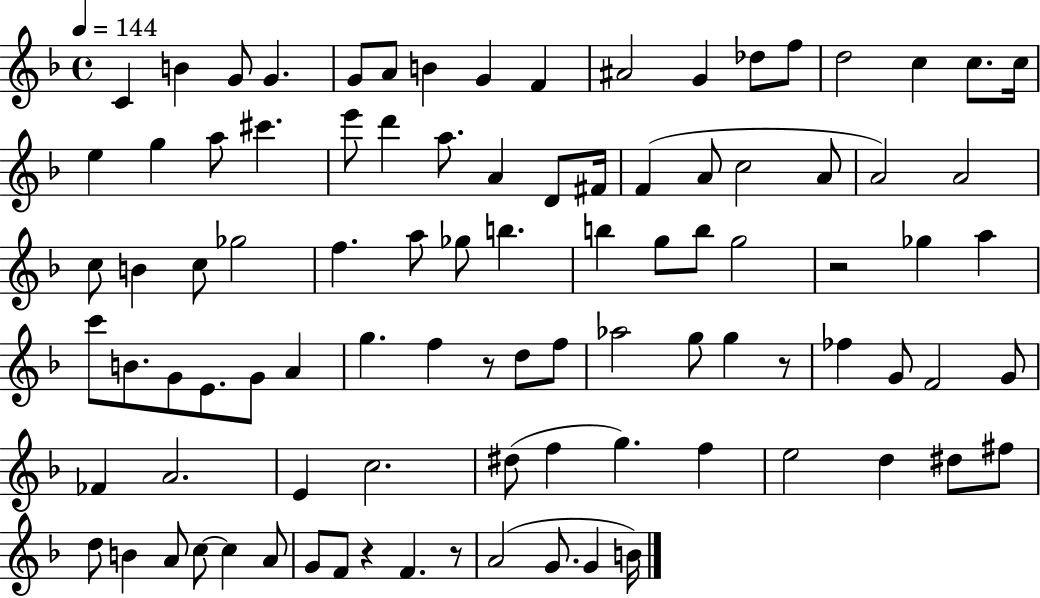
C4/q B4/q G4/e G4/q. G4/e A4/e B4/q G4/q F4/q A#4/h G4/q Db5/e F5/e D5/h C5/q C5/e. C5/s E5/q G5/q A5/e C#6/q. E6/e D6/q A5/e. A4/q D4/e F#4/s F4/q A4/e C5/h A4/e A4/h A4/h C5/e B4/q C5/e Gb5/h F5/q. A5/e Gb5/e B5/q. B5/q G5/e B5/e G5/h R/h Gb5/q A5/q C6/e B4/e. G4/e E4/e. G4/e A4/q G5/q. F5/q R/e D5/e F5/e Ab5/h G5/e G5/q R/e Fb5/q G4/e F4/h G4/e Fb4/q A4/h. E4/q C5/h. D#5/e F5/q G5/q. F5/q E5/h D5/q D#5/e F#5/e D5/e B4/q A4/e C5/e C5/q A4/e G4/e F4/e R/q F4/q. R/e A4/h G4/e. G4/q B4/s